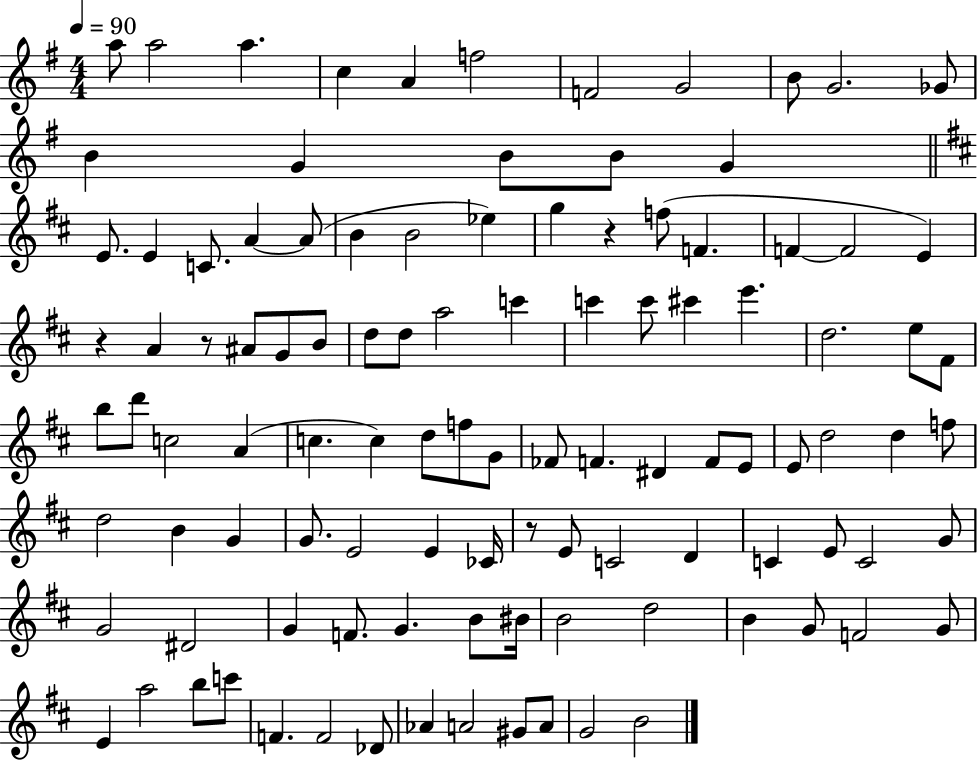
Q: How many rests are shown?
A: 4